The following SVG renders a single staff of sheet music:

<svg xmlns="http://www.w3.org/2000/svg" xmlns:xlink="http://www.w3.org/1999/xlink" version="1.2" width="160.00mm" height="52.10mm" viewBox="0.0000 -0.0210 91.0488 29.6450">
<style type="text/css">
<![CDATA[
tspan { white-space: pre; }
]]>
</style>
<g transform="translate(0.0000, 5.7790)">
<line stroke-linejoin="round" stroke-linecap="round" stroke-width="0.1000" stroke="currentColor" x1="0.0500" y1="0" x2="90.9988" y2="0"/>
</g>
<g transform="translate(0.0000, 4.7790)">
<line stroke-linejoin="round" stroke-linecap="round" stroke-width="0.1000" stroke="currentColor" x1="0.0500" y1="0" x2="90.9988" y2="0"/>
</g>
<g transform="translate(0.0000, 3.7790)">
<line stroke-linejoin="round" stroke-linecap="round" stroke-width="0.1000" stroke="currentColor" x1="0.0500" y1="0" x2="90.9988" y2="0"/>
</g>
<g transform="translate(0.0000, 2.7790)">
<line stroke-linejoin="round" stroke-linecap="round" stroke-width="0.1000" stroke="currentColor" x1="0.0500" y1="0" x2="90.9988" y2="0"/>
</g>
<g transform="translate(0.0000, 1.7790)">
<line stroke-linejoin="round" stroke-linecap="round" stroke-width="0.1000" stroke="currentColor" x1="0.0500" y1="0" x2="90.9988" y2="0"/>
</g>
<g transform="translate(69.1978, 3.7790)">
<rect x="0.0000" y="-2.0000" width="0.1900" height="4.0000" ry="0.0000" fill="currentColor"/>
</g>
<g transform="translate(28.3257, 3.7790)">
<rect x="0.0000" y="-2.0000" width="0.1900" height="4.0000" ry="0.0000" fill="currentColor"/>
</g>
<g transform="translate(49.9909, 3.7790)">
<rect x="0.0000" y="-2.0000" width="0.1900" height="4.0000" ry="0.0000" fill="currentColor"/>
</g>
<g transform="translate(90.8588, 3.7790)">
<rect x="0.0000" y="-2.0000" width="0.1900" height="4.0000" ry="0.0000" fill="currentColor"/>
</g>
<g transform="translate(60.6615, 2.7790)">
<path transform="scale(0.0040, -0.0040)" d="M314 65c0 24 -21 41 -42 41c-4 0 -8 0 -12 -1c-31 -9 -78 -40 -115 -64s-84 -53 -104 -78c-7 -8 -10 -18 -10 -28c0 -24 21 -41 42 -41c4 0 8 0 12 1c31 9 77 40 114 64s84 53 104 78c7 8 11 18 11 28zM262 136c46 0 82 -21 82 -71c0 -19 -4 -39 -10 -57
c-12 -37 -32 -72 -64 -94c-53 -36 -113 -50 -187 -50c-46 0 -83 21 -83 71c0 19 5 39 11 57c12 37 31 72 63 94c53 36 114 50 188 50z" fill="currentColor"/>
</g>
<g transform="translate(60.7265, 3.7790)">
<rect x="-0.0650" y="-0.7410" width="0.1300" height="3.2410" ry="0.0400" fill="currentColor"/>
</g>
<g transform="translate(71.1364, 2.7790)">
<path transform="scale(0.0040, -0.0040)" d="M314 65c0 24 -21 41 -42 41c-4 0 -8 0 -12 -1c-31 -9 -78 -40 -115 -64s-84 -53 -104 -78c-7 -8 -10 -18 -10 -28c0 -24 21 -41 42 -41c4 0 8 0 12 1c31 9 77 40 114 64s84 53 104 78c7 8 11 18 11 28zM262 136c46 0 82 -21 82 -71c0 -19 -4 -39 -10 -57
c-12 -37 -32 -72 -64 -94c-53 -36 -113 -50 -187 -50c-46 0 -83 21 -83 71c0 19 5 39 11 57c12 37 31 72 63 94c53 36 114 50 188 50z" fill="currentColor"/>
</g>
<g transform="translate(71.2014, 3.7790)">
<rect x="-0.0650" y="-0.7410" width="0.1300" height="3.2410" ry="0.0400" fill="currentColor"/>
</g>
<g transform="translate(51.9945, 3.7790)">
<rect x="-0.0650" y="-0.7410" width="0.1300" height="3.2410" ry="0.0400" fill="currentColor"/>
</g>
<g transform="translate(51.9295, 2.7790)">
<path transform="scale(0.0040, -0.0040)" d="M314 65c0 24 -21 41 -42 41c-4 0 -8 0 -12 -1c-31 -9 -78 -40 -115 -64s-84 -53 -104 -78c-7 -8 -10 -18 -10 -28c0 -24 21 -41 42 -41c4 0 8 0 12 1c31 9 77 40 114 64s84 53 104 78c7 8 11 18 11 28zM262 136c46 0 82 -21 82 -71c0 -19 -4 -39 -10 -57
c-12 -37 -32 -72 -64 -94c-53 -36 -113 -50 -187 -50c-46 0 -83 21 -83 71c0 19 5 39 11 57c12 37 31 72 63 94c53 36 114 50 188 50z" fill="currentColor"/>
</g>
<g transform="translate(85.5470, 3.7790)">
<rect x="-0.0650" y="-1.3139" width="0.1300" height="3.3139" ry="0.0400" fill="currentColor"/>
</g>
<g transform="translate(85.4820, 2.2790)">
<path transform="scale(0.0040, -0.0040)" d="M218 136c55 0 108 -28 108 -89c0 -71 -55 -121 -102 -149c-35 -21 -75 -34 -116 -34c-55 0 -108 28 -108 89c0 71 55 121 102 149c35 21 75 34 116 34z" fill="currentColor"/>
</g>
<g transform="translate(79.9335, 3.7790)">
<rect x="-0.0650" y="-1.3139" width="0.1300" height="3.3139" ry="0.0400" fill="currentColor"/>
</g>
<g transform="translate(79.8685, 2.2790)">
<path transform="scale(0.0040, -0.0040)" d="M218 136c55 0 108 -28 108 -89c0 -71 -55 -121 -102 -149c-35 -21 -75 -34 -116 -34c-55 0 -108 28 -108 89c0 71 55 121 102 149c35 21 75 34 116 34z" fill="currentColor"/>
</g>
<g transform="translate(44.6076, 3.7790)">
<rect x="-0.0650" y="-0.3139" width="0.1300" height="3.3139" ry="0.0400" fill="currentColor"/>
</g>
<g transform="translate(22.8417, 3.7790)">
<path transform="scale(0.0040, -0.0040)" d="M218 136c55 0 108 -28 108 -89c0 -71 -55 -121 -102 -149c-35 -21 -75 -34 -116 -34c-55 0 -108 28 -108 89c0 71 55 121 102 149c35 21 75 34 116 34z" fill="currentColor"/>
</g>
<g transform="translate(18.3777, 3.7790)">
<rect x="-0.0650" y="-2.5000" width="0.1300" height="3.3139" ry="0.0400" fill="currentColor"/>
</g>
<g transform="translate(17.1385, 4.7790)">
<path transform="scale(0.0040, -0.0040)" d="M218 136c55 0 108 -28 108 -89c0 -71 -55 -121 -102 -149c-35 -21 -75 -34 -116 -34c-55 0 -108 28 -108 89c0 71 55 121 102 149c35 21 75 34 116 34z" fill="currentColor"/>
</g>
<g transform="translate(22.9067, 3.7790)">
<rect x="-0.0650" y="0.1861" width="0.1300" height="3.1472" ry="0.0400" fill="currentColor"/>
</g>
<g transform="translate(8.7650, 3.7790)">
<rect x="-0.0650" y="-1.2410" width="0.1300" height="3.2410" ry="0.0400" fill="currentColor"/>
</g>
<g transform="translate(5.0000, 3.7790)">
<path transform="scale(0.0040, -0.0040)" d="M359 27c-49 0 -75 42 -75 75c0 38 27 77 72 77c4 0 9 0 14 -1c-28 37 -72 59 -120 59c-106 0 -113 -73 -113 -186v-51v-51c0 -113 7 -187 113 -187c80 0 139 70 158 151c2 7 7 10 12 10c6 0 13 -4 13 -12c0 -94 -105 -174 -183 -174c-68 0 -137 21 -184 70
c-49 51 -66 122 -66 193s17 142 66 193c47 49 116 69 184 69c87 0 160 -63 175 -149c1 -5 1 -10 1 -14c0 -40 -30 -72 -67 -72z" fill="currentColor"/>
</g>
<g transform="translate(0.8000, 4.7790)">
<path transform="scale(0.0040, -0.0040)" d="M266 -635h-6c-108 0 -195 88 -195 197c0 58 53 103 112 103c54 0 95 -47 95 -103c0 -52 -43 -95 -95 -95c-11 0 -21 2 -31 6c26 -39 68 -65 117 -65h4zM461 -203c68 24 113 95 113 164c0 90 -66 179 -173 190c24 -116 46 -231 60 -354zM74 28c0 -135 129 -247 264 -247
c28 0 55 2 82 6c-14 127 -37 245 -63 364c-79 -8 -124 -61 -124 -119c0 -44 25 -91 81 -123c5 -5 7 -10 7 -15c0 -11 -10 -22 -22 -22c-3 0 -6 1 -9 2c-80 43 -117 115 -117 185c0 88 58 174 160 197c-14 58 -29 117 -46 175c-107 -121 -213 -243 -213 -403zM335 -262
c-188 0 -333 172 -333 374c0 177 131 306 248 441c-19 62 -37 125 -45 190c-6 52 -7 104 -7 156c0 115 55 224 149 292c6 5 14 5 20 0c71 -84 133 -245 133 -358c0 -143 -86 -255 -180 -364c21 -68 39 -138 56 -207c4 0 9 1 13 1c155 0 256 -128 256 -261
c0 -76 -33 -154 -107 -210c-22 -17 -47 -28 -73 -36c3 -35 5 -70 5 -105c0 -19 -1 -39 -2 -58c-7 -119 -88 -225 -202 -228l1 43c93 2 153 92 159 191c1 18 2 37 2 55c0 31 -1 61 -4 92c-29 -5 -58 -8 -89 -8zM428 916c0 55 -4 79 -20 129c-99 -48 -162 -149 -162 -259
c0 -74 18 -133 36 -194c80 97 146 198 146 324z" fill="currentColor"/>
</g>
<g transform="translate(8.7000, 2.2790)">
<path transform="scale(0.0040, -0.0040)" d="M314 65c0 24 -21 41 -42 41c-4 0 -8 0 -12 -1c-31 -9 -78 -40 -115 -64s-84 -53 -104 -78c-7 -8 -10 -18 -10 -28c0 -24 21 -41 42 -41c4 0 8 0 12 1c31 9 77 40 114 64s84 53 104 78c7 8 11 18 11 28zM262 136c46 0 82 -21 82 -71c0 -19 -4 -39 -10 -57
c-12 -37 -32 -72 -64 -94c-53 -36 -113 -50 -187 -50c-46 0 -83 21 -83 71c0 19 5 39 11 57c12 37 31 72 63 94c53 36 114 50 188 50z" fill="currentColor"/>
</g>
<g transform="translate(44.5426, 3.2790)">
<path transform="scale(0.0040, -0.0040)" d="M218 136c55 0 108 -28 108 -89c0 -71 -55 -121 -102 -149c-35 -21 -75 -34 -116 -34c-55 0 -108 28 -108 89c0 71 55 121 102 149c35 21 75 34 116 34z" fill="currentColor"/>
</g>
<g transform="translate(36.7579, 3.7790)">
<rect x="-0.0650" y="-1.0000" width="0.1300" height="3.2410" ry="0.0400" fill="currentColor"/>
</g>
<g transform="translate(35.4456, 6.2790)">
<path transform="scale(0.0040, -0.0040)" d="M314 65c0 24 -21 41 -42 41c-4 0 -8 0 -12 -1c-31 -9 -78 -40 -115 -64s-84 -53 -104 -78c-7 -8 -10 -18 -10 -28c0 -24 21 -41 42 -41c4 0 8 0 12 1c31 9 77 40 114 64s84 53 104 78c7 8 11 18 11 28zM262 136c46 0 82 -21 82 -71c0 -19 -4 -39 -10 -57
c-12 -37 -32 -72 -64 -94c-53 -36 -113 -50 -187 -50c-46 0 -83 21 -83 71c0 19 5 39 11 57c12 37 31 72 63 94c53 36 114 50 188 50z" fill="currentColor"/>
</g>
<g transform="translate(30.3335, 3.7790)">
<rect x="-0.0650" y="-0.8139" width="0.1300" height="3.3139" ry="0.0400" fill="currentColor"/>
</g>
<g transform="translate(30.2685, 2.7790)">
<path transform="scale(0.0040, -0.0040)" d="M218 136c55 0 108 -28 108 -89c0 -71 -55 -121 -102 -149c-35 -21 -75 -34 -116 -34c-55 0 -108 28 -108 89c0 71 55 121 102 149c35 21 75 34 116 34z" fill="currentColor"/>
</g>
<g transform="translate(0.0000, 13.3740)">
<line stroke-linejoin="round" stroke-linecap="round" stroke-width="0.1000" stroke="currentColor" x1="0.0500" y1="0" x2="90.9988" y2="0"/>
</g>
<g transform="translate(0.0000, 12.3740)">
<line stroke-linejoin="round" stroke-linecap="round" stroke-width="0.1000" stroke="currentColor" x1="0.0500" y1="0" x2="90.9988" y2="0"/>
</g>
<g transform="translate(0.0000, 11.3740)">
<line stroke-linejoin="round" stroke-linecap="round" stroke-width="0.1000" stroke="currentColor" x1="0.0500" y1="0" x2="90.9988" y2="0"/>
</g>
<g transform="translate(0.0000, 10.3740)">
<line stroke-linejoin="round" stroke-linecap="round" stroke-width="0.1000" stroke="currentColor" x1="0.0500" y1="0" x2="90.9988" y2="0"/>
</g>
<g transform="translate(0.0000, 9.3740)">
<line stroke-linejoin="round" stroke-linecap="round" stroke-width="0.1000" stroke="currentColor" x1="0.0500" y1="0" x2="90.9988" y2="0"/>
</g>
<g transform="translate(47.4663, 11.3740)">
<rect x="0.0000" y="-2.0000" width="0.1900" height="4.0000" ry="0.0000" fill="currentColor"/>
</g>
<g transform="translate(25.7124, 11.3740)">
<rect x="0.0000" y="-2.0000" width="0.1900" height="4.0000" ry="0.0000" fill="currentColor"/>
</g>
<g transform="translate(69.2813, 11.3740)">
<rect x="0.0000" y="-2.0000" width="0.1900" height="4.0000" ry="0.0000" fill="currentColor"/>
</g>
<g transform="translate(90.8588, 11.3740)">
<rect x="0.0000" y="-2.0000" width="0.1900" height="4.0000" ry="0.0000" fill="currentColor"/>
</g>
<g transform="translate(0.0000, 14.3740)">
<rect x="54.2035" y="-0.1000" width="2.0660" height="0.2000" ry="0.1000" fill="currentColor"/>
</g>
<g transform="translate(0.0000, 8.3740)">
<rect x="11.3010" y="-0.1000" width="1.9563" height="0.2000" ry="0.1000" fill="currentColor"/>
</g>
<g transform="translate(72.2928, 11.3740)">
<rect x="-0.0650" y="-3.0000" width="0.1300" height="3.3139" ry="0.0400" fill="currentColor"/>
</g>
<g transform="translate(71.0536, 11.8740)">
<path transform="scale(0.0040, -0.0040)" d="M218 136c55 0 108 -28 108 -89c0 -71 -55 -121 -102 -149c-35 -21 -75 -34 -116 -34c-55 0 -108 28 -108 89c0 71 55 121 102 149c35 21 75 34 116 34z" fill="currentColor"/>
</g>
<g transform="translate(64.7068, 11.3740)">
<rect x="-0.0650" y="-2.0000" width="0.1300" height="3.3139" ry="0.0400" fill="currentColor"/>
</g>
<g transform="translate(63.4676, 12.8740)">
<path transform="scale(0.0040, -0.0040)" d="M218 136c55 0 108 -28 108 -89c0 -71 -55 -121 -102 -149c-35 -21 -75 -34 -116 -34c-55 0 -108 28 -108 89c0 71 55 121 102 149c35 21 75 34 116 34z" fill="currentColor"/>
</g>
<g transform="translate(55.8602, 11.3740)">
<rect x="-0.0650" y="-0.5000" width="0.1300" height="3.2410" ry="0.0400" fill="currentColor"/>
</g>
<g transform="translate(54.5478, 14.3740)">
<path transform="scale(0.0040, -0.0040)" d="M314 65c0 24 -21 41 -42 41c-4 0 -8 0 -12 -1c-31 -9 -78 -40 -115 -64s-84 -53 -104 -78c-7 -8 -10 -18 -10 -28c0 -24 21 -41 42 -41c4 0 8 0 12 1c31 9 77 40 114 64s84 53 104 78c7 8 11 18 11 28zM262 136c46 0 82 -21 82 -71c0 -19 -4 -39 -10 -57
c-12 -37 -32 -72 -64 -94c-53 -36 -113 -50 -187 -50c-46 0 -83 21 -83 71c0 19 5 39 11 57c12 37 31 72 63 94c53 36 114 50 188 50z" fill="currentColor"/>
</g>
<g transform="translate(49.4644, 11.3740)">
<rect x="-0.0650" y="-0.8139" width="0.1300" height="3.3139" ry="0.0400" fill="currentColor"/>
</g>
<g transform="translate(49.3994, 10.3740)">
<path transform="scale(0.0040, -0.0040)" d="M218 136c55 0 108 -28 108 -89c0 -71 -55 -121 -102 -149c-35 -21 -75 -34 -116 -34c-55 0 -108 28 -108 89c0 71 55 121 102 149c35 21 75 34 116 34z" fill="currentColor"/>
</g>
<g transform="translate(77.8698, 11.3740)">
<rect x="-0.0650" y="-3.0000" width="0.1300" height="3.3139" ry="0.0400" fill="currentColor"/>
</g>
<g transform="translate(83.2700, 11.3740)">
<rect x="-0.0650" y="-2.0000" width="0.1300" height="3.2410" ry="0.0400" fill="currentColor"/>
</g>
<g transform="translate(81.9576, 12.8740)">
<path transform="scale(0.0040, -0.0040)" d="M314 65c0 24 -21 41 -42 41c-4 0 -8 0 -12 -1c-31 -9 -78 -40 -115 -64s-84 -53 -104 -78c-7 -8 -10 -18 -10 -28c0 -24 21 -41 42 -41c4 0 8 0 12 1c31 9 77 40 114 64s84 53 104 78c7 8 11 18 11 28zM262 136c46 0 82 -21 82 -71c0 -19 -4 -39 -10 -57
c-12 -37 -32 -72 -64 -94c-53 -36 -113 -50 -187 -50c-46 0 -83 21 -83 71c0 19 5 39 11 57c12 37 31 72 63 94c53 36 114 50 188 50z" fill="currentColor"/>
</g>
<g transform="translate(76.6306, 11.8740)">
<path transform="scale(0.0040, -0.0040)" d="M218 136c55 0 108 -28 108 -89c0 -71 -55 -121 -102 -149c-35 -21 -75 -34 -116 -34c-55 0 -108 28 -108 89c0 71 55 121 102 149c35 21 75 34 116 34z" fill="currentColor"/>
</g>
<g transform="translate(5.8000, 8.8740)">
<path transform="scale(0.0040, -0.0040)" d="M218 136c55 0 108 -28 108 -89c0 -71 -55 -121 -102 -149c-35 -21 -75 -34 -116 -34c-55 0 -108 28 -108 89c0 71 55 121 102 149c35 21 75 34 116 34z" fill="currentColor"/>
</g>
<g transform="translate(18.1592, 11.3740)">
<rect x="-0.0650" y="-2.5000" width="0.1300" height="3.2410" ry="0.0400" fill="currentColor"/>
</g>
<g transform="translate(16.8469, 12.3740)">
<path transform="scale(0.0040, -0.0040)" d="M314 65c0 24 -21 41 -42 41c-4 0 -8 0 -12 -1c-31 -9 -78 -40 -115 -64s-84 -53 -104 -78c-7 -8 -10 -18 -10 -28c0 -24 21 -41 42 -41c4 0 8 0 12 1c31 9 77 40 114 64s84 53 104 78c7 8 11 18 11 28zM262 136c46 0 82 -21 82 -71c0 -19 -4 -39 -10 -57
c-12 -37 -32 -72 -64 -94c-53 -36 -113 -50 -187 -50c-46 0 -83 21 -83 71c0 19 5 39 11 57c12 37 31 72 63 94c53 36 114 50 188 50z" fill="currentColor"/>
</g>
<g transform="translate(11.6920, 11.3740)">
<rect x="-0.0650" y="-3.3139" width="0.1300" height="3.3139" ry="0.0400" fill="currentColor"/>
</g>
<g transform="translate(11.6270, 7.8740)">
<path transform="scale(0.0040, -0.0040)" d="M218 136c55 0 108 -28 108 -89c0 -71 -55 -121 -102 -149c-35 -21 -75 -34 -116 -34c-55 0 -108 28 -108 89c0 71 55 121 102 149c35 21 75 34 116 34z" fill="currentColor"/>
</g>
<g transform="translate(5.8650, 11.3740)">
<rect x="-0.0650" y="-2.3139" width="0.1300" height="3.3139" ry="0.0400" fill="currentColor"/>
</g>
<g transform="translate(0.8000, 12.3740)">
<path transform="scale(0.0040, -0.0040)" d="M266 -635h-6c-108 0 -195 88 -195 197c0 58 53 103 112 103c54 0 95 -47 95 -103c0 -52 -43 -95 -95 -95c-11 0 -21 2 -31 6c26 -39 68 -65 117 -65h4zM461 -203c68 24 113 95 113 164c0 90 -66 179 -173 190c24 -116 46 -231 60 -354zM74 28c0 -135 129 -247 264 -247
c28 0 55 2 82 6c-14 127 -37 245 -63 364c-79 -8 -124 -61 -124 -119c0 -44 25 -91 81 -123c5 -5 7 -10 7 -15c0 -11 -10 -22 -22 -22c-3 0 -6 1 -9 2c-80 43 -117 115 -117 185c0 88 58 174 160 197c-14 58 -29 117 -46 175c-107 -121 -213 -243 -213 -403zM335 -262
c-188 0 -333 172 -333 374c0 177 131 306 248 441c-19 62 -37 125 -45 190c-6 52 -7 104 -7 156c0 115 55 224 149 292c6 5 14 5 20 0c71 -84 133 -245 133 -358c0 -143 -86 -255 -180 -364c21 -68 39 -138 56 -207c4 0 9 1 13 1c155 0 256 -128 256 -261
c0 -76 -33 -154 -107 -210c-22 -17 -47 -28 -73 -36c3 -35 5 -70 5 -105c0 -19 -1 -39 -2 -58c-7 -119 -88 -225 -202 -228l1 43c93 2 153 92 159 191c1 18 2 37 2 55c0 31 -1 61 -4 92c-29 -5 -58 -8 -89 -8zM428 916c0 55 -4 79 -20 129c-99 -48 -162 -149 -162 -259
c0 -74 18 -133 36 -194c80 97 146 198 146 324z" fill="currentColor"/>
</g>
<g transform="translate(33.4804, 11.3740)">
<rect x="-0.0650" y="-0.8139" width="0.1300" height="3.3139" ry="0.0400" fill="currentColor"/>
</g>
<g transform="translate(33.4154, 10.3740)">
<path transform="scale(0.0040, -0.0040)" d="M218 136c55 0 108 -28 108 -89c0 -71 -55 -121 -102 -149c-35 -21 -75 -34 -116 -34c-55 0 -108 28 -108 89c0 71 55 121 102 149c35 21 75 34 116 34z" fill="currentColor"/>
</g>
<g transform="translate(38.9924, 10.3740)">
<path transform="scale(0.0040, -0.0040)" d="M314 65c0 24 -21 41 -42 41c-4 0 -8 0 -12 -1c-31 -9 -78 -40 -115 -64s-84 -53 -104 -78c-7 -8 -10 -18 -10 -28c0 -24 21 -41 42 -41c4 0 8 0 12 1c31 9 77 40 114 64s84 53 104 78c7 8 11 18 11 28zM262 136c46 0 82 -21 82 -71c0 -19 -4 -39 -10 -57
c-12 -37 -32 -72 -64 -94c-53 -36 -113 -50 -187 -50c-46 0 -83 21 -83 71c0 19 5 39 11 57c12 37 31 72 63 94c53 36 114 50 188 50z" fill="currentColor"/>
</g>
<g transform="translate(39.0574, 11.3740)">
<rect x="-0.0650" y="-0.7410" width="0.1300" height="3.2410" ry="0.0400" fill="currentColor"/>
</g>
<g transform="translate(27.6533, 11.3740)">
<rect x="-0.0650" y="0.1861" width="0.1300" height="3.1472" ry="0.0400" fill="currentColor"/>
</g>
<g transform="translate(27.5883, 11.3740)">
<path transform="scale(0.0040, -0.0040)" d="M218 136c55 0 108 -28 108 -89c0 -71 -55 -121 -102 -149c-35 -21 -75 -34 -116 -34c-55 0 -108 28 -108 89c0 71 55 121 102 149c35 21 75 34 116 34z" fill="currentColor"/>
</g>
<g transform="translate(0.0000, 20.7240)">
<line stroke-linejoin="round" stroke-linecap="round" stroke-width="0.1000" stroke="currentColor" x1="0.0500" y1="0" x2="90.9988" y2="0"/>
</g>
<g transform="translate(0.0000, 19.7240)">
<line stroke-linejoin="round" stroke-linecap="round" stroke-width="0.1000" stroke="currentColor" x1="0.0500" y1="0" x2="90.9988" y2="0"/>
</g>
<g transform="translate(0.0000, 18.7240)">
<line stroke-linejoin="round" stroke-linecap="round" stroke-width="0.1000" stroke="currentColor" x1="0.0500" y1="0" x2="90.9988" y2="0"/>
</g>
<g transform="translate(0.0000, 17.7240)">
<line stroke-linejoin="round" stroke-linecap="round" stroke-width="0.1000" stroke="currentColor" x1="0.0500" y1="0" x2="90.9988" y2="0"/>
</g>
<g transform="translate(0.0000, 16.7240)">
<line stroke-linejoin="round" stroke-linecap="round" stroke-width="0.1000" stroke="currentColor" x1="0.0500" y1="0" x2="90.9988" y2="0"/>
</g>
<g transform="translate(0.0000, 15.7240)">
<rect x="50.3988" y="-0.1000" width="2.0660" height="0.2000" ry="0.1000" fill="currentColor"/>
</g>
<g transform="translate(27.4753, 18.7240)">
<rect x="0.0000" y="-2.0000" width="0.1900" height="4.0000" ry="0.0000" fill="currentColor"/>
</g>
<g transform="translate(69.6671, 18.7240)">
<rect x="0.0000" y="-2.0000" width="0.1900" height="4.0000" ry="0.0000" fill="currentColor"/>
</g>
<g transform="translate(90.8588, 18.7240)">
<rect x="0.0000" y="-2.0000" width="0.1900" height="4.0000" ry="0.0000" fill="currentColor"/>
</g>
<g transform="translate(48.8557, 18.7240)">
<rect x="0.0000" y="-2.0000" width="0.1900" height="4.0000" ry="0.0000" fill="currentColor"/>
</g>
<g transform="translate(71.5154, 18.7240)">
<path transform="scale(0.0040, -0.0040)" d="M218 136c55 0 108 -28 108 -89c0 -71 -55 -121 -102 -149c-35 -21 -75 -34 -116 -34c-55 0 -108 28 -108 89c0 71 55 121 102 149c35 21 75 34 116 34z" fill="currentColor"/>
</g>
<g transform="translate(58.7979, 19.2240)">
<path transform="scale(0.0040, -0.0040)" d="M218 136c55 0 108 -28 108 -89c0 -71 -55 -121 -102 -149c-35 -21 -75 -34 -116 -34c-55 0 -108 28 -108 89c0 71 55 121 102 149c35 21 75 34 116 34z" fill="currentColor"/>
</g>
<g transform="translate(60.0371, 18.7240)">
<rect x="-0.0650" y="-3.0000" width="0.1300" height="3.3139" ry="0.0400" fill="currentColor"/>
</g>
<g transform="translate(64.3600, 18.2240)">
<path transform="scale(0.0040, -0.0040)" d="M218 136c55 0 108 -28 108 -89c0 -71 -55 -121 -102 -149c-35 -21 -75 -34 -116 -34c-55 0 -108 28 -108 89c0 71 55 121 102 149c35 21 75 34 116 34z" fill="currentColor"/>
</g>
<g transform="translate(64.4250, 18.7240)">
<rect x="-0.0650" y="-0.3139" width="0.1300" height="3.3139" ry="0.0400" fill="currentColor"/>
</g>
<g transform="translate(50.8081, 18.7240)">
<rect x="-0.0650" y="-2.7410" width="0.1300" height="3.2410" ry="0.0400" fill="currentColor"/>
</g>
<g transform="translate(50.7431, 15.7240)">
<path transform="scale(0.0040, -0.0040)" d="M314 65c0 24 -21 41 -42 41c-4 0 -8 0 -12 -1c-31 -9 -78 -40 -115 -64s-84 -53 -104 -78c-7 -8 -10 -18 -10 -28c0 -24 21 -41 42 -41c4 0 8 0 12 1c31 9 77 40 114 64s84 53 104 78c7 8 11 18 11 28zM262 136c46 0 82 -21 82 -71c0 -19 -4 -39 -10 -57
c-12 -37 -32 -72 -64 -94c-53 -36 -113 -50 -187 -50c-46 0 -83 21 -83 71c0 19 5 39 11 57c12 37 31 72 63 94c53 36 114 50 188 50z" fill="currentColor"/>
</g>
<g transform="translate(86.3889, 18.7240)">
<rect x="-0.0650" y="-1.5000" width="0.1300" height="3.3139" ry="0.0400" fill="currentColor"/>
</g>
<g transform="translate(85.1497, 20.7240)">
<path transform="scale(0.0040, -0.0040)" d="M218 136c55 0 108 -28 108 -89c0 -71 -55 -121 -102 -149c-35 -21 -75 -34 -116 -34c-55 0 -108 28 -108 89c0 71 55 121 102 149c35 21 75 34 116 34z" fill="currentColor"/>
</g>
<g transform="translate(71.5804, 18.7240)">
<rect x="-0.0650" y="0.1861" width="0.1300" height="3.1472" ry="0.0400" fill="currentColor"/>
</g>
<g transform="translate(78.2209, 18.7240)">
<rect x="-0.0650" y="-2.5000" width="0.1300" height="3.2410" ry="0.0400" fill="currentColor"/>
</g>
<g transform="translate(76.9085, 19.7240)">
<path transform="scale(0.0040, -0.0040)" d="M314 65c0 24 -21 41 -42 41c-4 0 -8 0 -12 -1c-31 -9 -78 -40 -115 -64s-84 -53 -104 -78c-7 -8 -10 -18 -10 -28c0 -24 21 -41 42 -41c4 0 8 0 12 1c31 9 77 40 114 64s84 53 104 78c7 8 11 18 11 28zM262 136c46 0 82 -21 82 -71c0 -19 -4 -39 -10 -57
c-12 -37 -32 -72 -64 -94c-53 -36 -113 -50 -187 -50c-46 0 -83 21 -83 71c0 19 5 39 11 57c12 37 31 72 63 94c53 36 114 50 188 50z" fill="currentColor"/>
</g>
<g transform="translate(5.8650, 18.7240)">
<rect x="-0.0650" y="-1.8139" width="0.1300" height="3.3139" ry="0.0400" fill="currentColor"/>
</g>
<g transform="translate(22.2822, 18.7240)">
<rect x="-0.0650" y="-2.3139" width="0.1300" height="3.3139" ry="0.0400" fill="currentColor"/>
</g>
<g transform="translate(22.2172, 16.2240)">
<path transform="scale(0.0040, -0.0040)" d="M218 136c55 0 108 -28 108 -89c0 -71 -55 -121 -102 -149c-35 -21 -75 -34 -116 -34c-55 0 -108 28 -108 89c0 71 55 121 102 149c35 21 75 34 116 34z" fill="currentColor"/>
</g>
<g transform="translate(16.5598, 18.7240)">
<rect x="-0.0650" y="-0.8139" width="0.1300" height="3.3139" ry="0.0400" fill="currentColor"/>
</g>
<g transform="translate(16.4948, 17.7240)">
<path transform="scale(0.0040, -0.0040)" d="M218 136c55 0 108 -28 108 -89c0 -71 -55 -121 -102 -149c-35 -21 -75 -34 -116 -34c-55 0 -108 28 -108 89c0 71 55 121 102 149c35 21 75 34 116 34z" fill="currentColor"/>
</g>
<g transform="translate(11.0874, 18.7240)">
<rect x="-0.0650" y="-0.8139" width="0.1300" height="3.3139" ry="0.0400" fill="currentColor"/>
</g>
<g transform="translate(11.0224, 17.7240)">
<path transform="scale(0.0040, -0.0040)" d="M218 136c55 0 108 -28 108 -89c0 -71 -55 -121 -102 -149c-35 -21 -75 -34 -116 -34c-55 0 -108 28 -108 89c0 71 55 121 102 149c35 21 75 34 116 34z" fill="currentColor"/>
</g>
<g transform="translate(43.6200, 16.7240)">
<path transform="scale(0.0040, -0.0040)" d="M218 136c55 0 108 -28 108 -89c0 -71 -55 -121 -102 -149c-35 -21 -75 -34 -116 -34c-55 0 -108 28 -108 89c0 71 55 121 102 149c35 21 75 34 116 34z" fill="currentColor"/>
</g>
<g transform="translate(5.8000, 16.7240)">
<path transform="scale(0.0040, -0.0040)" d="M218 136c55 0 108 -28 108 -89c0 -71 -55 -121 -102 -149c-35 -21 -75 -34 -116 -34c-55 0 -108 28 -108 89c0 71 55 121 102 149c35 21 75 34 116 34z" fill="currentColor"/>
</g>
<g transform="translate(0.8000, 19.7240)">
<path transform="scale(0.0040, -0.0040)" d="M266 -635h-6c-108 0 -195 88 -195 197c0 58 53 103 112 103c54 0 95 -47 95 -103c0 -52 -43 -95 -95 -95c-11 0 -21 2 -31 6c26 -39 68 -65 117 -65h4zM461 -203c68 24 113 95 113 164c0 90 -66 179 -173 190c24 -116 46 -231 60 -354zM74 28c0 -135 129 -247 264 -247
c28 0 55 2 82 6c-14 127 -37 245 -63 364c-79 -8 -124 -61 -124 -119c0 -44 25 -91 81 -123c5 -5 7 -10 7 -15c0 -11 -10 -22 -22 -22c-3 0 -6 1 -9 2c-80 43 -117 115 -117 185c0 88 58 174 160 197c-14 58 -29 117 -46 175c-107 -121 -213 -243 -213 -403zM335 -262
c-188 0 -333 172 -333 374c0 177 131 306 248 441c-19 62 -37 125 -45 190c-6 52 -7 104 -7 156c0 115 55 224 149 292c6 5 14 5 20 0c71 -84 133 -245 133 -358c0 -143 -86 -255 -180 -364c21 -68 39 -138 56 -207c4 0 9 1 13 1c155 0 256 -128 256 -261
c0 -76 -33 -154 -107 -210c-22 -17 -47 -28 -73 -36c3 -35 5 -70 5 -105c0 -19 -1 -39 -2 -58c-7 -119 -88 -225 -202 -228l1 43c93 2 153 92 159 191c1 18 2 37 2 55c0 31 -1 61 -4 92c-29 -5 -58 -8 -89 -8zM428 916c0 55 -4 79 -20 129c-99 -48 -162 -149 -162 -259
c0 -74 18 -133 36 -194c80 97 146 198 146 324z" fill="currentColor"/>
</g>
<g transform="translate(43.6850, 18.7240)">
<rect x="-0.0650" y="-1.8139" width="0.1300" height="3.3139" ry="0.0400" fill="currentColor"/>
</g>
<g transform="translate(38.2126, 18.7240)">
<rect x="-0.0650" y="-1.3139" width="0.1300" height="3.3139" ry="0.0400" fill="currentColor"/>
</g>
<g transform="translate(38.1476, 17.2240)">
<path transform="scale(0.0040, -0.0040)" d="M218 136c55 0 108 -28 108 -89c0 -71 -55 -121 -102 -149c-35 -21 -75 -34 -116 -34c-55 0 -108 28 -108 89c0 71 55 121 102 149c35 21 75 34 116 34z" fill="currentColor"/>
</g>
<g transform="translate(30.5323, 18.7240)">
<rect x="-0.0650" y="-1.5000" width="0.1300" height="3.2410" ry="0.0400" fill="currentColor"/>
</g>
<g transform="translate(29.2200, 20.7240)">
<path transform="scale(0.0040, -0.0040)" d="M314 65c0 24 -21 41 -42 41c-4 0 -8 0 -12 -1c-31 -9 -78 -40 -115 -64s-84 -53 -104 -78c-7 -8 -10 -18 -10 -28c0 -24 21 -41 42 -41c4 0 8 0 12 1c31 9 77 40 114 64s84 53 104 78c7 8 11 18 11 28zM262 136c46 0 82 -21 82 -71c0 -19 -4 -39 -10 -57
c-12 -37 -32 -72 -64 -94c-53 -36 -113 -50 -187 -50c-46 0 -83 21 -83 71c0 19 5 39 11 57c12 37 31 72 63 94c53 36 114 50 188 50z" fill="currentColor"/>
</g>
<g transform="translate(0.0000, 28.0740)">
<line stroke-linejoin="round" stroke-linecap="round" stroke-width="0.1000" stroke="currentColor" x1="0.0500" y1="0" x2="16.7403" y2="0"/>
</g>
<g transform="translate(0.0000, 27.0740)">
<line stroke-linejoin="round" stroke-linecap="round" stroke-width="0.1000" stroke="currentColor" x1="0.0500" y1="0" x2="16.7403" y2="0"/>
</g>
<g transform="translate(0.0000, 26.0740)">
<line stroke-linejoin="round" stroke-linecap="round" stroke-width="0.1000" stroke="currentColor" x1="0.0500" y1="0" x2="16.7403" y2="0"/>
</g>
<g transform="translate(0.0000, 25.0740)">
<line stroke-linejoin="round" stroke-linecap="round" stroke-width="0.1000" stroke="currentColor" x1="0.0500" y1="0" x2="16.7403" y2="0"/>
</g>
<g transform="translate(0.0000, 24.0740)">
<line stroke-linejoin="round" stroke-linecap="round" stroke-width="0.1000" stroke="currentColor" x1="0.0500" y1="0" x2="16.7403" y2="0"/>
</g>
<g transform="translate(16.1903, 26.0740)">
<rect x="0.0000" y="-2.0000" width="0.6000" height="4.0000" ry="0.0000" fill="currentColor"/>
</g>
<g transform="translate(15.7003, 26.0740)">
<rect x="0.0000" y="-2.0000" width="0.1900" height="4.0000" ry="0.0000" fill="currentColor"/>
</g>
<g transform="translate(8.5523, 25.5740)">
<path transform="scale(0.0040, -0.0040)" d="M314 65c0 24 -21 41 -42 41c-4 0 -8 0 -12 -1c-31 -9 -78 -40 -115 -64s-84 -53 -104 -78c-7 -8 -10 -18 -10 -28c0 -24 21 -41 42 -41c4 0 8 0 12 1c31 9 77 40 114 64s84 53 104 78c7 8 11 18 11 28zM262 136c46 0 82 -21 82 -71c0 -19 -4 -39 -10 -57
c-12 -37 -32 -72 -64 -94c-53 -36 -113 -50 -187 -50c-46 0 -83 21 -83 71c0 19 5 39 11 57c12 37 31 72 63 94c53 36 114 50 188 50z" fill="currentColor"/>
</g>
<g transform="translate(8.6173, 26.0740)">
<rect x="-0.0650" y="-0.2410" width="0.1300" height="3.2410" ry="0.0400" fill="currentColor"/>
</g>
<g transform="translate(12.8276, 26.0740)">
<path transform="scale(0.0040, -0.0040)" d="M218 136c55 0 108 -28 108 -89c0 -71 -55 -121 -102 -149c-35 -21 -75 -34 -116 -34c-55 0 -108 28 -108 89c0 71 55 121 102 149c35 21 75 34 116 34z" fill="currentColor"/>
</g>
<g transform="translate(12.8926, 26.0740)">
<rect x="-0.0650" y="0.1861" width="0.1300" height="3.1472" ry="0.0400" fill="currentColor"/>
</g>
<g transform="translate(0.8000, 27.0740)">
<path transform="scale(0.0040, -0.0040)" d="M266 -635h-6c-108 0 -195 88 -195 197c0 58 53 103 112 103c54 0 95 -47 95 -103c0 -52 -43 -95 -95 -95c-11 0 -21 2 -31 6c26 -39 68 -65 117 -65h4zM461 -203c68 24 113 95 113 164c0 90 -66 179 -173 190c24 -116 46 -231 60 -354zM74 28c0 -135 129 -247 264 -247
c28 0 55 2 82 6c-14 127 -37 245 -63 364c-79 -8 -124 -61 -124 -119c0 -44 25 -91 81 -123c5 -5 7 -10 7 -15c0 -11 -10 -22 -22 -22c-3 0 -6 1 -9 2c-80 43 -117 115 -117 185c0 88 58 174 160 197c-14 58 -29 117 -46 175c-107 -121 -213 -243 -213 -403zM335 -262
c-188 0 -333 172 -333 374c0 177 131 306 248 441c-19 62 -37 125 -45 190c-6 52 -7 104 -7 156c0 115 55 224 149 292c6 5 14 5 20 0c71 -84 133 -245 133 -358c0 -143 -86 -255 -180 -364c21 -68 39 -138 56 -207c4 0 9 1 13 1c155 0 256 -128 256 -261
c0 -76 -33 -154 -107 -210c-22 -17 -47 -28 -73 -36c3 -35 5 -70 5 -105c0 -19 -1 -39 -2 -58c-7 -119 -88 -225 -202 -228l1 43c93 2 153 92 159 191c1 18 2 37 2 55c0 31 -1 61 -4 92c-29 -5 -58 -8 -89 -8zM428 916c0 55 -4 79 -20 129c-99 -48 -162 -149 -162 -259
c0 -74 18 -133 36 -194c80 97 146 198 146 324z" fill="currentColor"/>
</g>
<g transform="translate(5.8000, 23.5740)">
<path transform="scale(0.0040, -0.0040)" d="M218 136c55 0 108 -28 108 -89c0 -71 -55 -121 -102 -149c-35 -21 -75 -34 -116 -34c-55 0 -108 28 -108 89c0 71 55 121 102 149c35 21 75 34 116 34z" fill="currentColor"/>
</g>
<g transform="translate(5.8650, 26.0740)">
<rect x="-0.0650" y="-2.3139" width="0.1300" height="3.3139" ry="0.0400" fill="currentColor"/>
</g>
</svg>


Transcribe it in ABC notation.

X:1
T:
M:C
L:1/8
K:C
e4 G2 B2 | d2 D4 c2 | d4 d4 | d4 e2 e2 |
g2 b2 G4 | B2 d2 d4 | d2 C4 F2 | A2 A2 F4 |
f2 d2 d2 g2 | E4 e2 f2 | a4 A2 c2 | B2 G4 E2 |
g2 c4 B2 |]